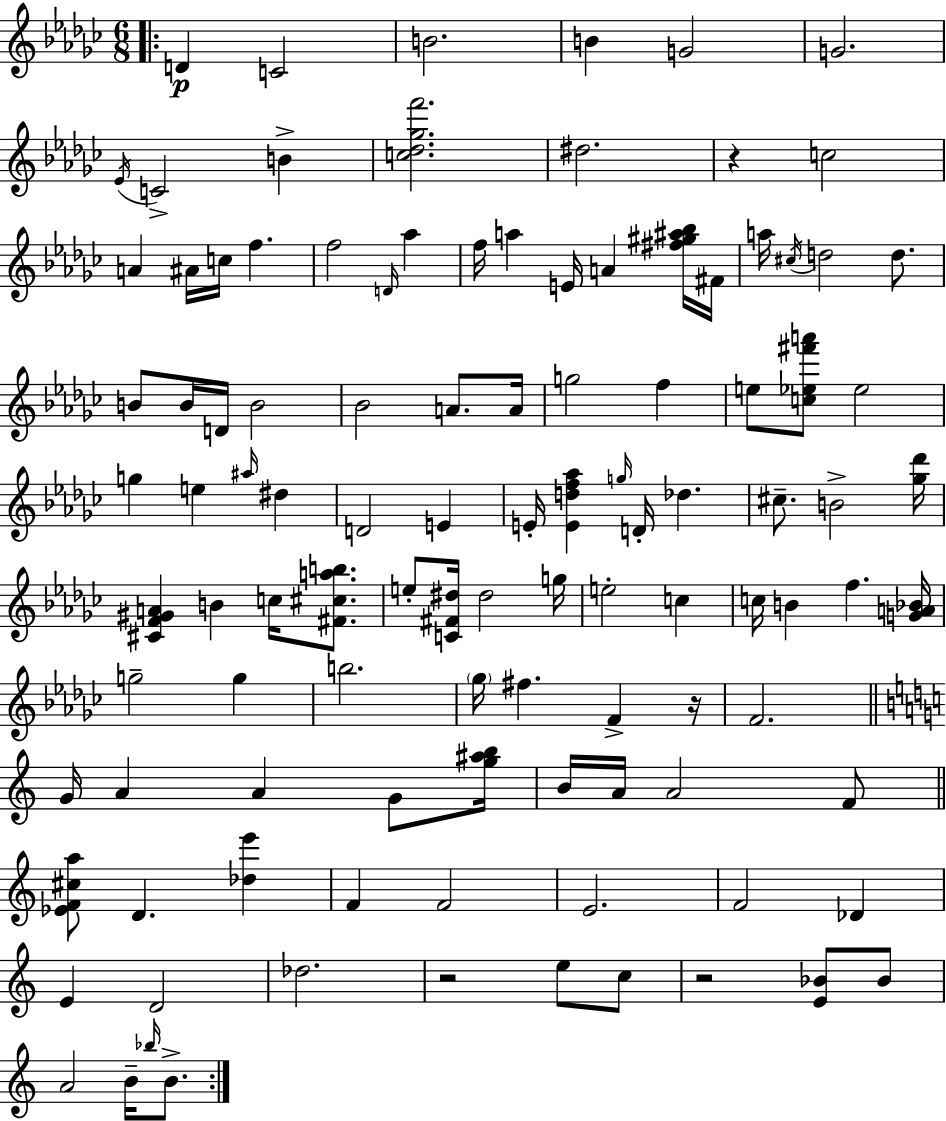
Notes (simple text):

D4/q C4/h B4/h. B4/q G4/h G4/h. {Eb4/s} C4/h B4/q [C5,Db5,Gb5,F6]/h. D#5/h. R/q C5/h A4/q A#4/s C5/s F5/q. F5/h {D4/s} Ab5/q F5/s A5/q E4/s A4/q [F#5,G#5,A#5,Bb5]/s F#4/s A5/s {C#5/s} D5/h D5/e. B4/e B4/s D4/s B4/h Bb4/h A4/e. A4/s G5/h F5/q E5/e [C5,Eb5,F#6,A6]/e Eb5/h G5/q E5/q {A#5/s} D#5/q D4/h E4/q E4/s [E4,D5,F5,Ab5]/q {G5/s} D4/s Db5/q. C#5/e. B4/h [Gb5,Db6]/s [C#4,F4,G#4,A4]/q B4/q C5/s [F#4,C#5,A5,B5]/e. E5/e [C4,F#4,D#5]/s D#5/h G5/s E5/h C5/q C5/s B4/q F5/q. [G4,A4,Bb4]/s G5/h G5/q B5/h. Gb5/s F#5/q. F4/q R/s F4/h. G4/s A4/q A4/q G4/e [G5,A#5,B5]/s B4/s A4/s A4/h F4/e [Eb4,F4,C#5,A5]/e D4/q. [Db5,E6]/q F4/q F4/h E4/h. F4/h Db4/q E4/q D4/h Db5/h. R/h E5/e C5/e R/h [E4,Bb4]/e Bb4/e A4/h B4/s {Bb5/s} B4/e.